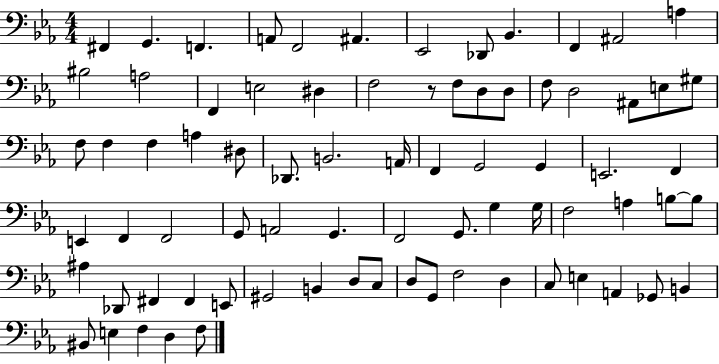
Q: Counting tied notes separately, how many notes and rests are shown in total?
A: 77